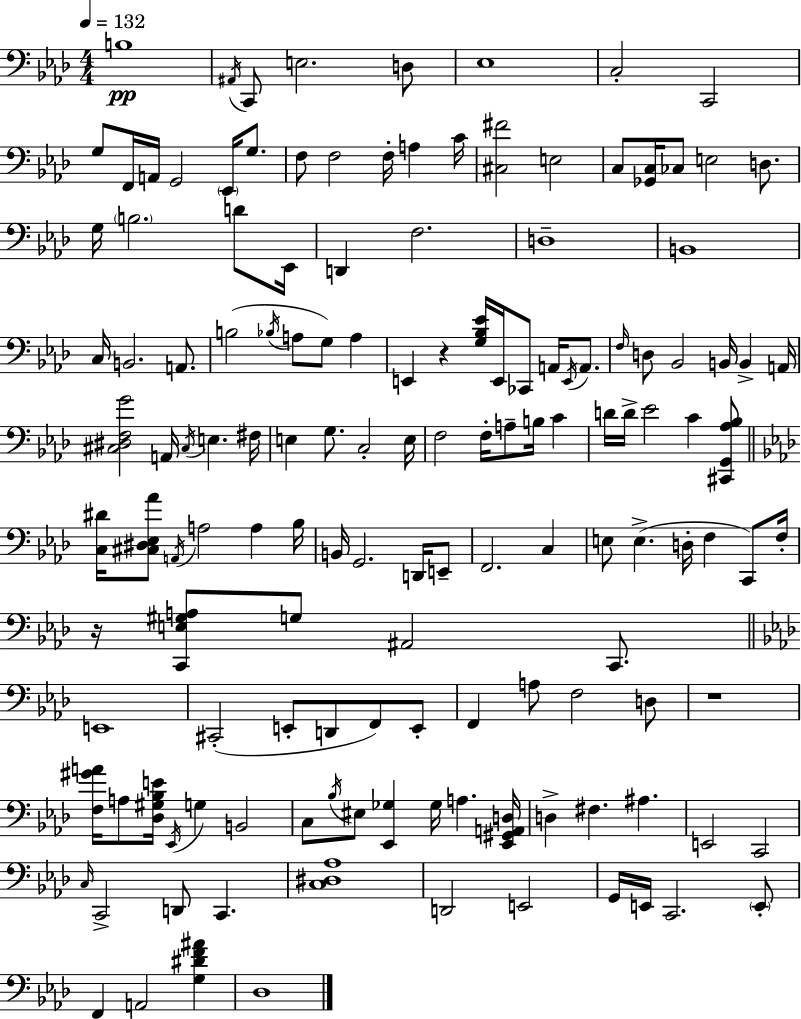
{
  \clef bass
  \numericTimeSignature
  \time 4/4
  \key f \minor
  \tempo 4 = 132
  b1\pp | \acciaccatura { ais,16 } c,8 e2. d8 | ees1 | c2-. c,2 | \break g8 f,16 a,16 g,2 \parenthesize ees,16 g8. | f8 f2 f16-. a4 c'16 | <cis fis'>2 e2 | c8 <ges, c>16 ces8 e2 d8. | \break g16 \parenthesize b2. d'8 ees,16 | d,4 f2. | d1-- | b,1 | \break c16 b,2. a,8. | b2( \acciaccatura { bes16 } a8 g8) a4 | e,4 r4 <g bes ees'>16 e,16 ces,8 a,16 \acciaccatura { e,16 } a,8. | \grace { f16 } d8 bes,2 b,16 b,4-> a,16 | \break <cis dis f g'>2 a,16 \acciaccatura { cis16 } e4. fis16 | e4 g8. c2-. e16 | f2 f16-. a8-- b16 c'4 | d'16 d'16-> ees'2 c'4 <cis, g, aes bes>8 | \break \bar "||" \break \key aes \major <c dis'>16 <cis dis ees aes'>8 \acciaccatura { a,16 } a2 a4 bes16 | b,16 g,2. d,16 e,8-- | f,2. c4 | e8 e4.->( d16-. f4 c,8) f16-. | \break r16 <c, e gis a>8 g8 ais,2 c,8. | \bar "||" \break \key aes \major e,1 | cis,2-.( e,8-. d,8 f,8) e,8-. | f,4 a8 f2 d8 | r1 | \break <f gis' a'>16 a8 <des gis bes e'>16 \acciaccatura { ees,16 } g4 b,2 | c8 \acciaccatura { bes16 } eis8 <ees, ges>4 ges16 a4. <ees, gis, a, d>16 | d4-> fis4. ais4. | e,2 c,2 | \break \grace { c16 } c,2-> d,8 c,4. | <c dis aes>1 | d,2 e,2 | g,16 e,16 c,2. \parenthesize e,8-. | \break f,4 a,2 <g dis' f' ais'>4 | des1 | \bar "|."
}